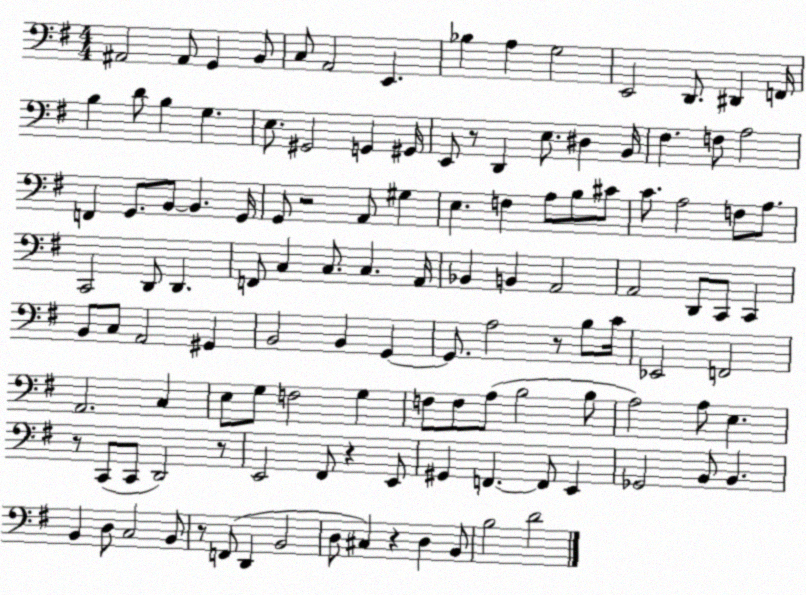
X:1
T:
M:4/4
L:1/8
K:G clef=bass
^A,,4 ^A,, G,,2 B,, | C, A,,4 E,,3 | _B,2 A,2 G,4 | E,,4 D,,3/2 ^D,,2 =F,,/2 |
B,2 D B,2 G,3 | E,3/2 ^G,,4 =G,,2 ^G,,/2 | E,, z D,,2 E,3/2 ^D,2 B,,/2 | F,3 =F, A,4 |
=F,,2 G,,3/2 B,,- B,,3 G,,/2 | G,, z4 A,, ^G,2 | E,3 =F,2 A, B, ^C | C3/2 A,4 =F, A,3/2 |
C,,4 D,, D,,3 | =F,, C,2 C,3/2 C,3 A,,/2 | _B,,2 =B,,2 A,,4 | A,,4 D,, C,, C,,2 |
B,, C, A,,4 ^G,,2 | B,,4 B,,2 G,,2- | G,,3/2 A,4 z B, C/2 | _E,,4 =F,,4 |
A,,6 C,2 | E, G, =F,4 G,2 | =F, =F, (A, B,4 B, | A,4) A, E,3 |
z (C,, C,, D,,4) z | E,,4 F,, z2 E,, | ^G,,2 =F,,3- =F,, E,,2 | _G,,4 B,, B,,3 |
B,,2 D, C,4 B,, | z (=F,, D,,2 B,,4 | D, ^C,2) z2 D,2 B,, | B,4 D4 |]